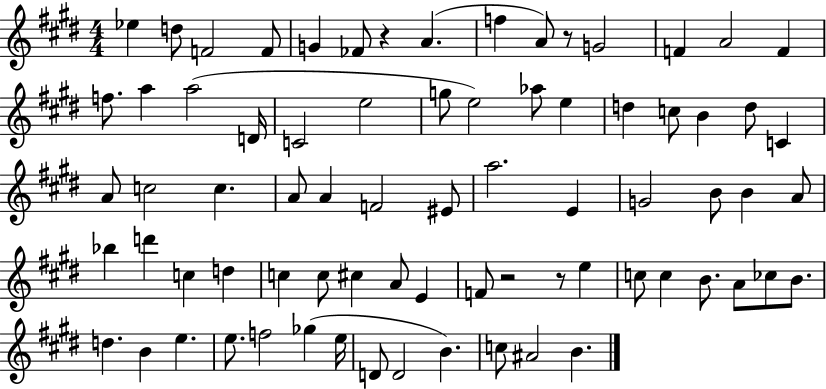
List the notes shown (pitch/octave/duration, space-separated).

Eb5/q D5/e F4/h F4/e G4/q Fb4/e R/q A4/q. F5/q A4/e R/e G4/h F4/q A4/h F4/q F5/e. A5/q A5/h D4/s C4/h E5/h G5/e E5/h Ab5/e E5/q D5/q C5/e B4/q D5/e C4/q A4/e C5/h C5/q. A4/e A4/q F4/h E#4/e A5/h. E4/q G4/h B4/e B4/q A4/e Bb5/q D6/q C5/q D5/q C5/q C5/e C#5/q A4/e E4/q F4/e R/h R/e E5/q C5/e C5/q B4/e. A4/e Cb5/e B4/e. D5/q. B4/q E5/q. E5/e. F5/h Gb5/q E5/s D4/e D4/h B4/q. C5/e A#4/h B4/q.